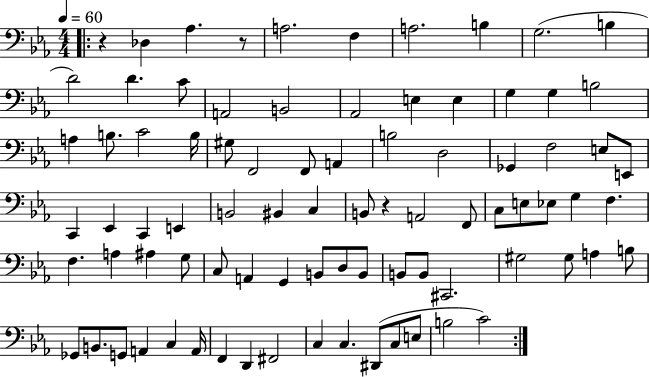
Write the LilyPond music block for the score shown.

{
  \clef bass
  \numericTimeSignature
  \time 4/4
  \key ees \major
  \tempo 4 = 60
  \repeat volta 2 { \bar ".|:" r4 des4 aes4. r8 | a2. f4 | a2. b4 | g2.( b4 | \break d'2) d'4. c'8 | a,2 b,2 | aes,2 e4 e4 | g4 g4 b2 | \break a4 b8. c'2 b16 | gis8 f,2 f,8 a,4 | b2 d2 | ges,4 f2 e8 e,8 | \break c,4 ees,4 c,4 e,4 | b,2 bis,4 c4 | b,8 r4 a,2 f,8 | c8 e8 ees8 g4 f4. | \break f4. a4 ais4 g8 | c8 a,4 g,4 b,8 d8 b,8 | b,8 b,8 cis,2. | gis2 gis8 a4 b8 | \break ges,8 b,8. g,8 a,4 c4 a,16 | f,4 d,4 fis,2 | c4 c4. dis,8( c8 e8 | b2 c'2) | \break }
}